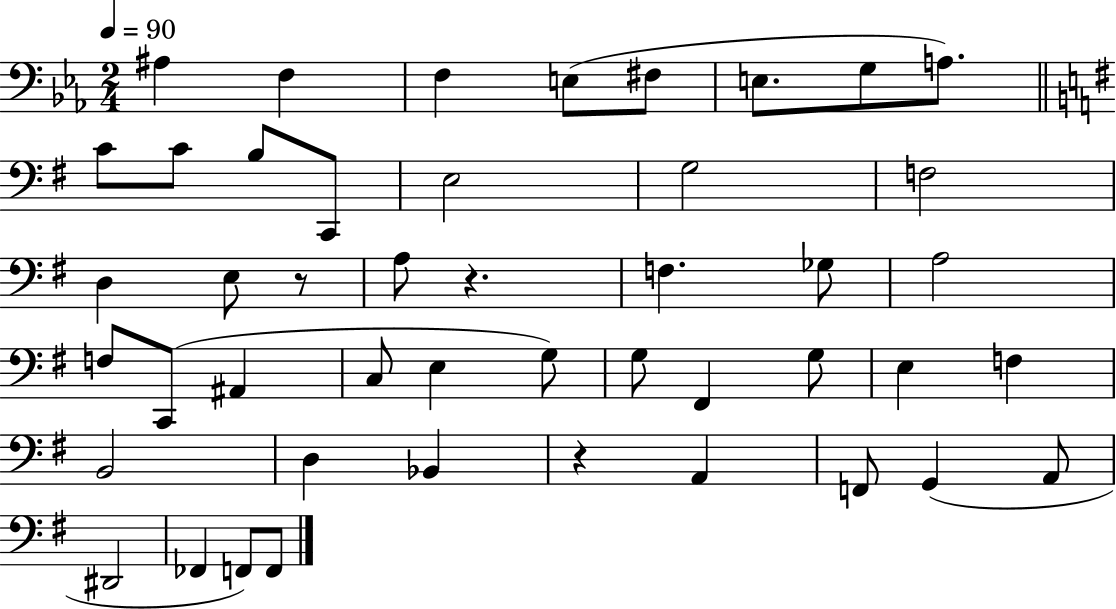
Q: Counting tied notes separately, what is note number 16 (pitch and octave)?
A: D3